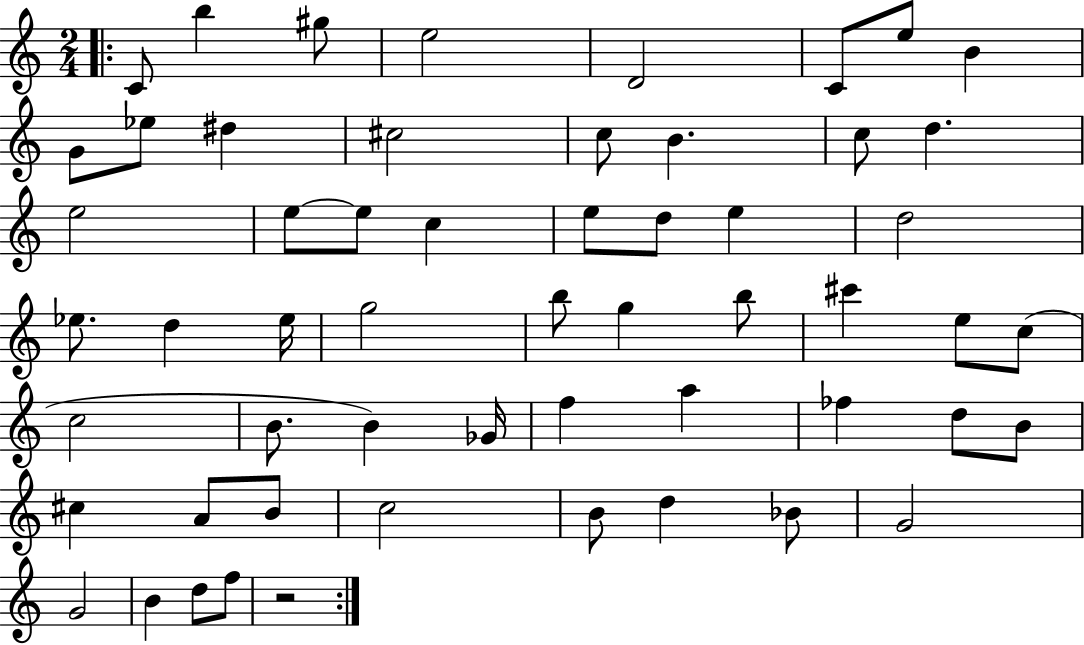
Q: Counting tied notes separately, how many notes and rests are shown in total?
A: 56